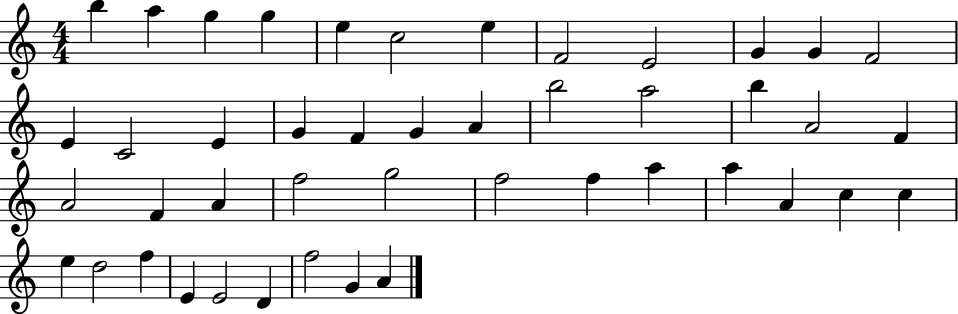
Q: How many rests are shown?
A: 0